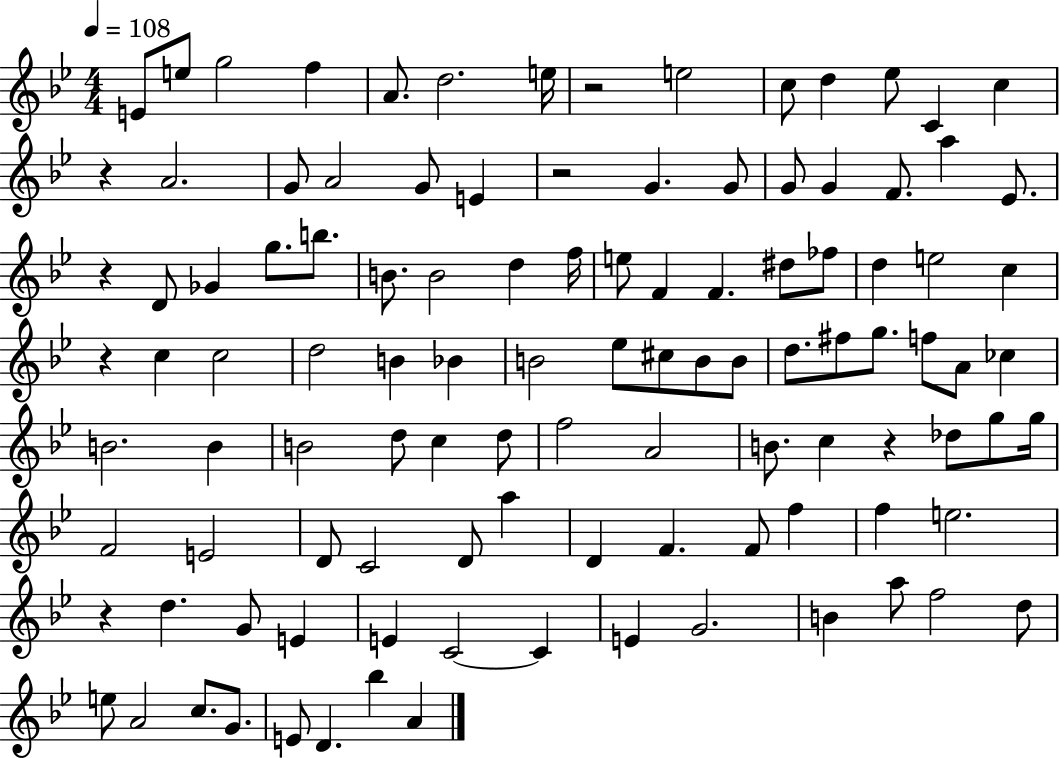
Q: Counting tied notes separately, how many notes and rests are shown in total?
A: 109